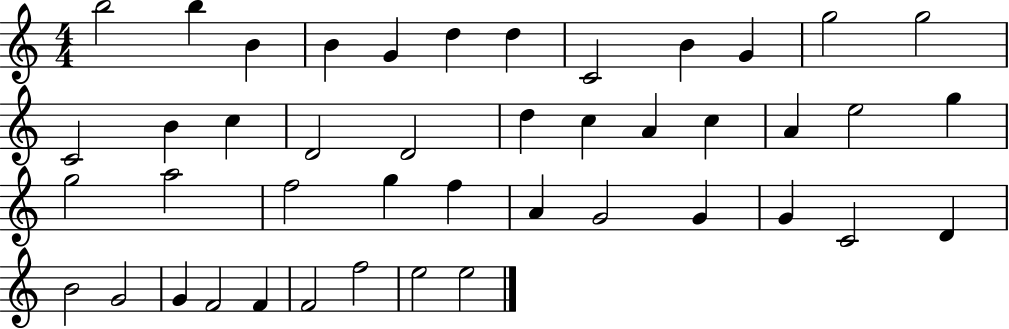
B5/h B5/q B4/q B4/q G4/q D5/q D5/q C4/h B4/q G4/q G5/h G5/h C4/h B4/q C5/q D4/h D4/h D5/q C5/q A4/q C5/q A4/q E5/h G5/q G5/h A5/h F5/h G5/q F5/q A4/q G4/h G4/q G4/q C4/h D4/q B4/h G4/h G4/q F4/h F4/q F4/h F5/h E5/h E5/h